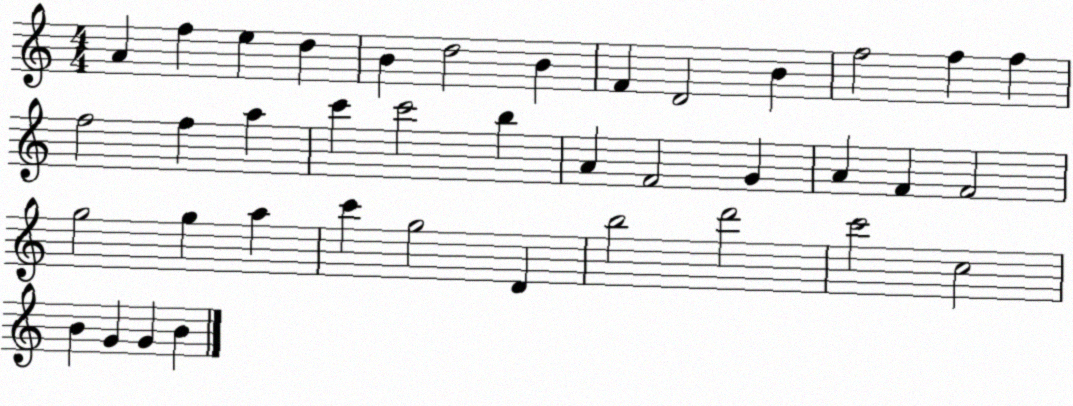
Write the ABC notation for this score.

X:1
T:
M:4/4
L:1/8
K:C
A2 f2 e2 d2 | B2 d4 B2 | F2 D4 B2 | f4 f2 f2 |
f4 f2 a2 | c'2 c'4 b2 | A2 F4 G2 | A2 F2 F4 |
g4 g2 a2 | c'2 g4 D2 | b4 d'4 | c'4 c4 |
B2 G2 G2 B2 |]